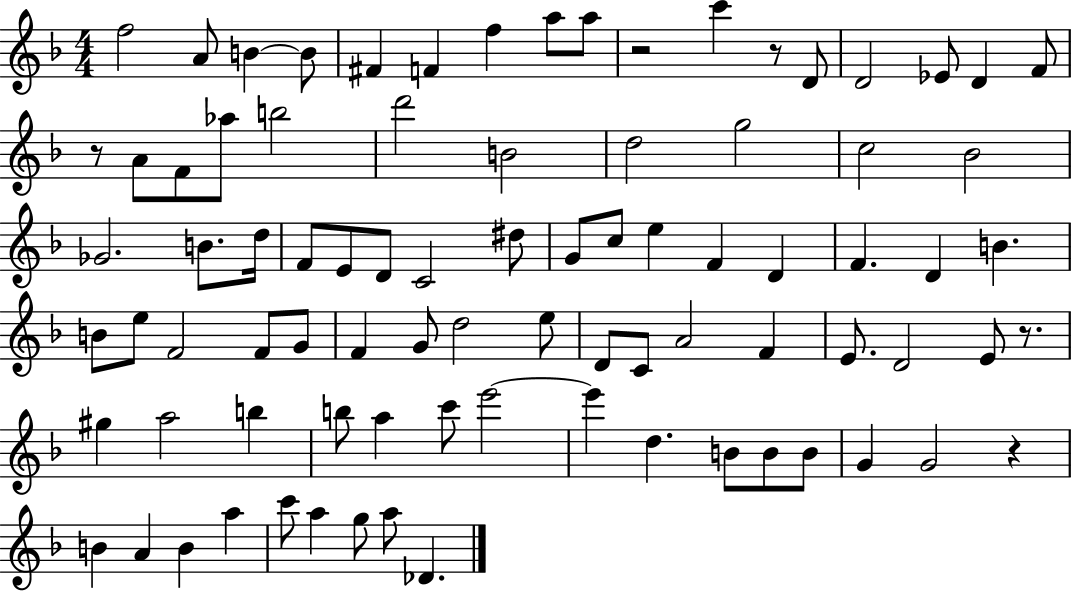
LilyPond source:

{
  \clef treble
  \numericTimeSignature
  \time 4/4
  \key f \major
  f''2 a'8 b'4~ b'8 | fis'4 f'4 f''4 a''8 a''8 | r2 c'''4 r8 d'8 | d'2 ees'8 d'4 f'8 | \break r8 a'8 f'8 aes''8 b''2 | d'''2 b'2 | d''2 g''2 | c''2 bes'2 | \break ges'2. b'8. d''16 | f'8 e'8 d'8 c'2 dis''8 | g'8 c''8 e''4 f'4 d'4 | f'4. d'4 b'4. | \break b'8 e''8 f'2 f'8 g'8 | f'4 g'8 d''2 e''8 | d'8 c'8 a'2 f'4 | e'8. d'2 e'8 r8. | \break gis''4 a''2 b''4 | b''8 a''4 c'''8 e'''2~ | e'''4 d''4. b'8 b'8 b'8 | g'4 g'2 r4 | \break b'4 a'4 b'4 a''4 | c'''8 a''4 g''8 a''8 des'4. | \bar "|."
}